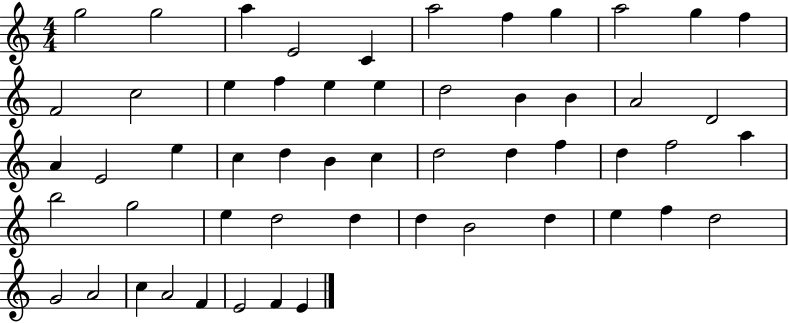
G5/h G5/h A5/q E4/h C4/q A5/h F5/q G5/q A5/h G5/q F5/q F4/h C5/h E5/q F5/q E5/q E5/q D5/h B4/q B4/q A4/h D4/h A4/q E4/h E5/q C5/q D5/q B4/q C5/q D5/h D5/q F5/q D5/q F5/h A5/q B5/h G5/h E5/q D5/h D5/q D5/q B4/h D5/q E5/q F5/q D5/h G4/h A4/h C5/q A4/h F4/q E4/h F4/q E4/q